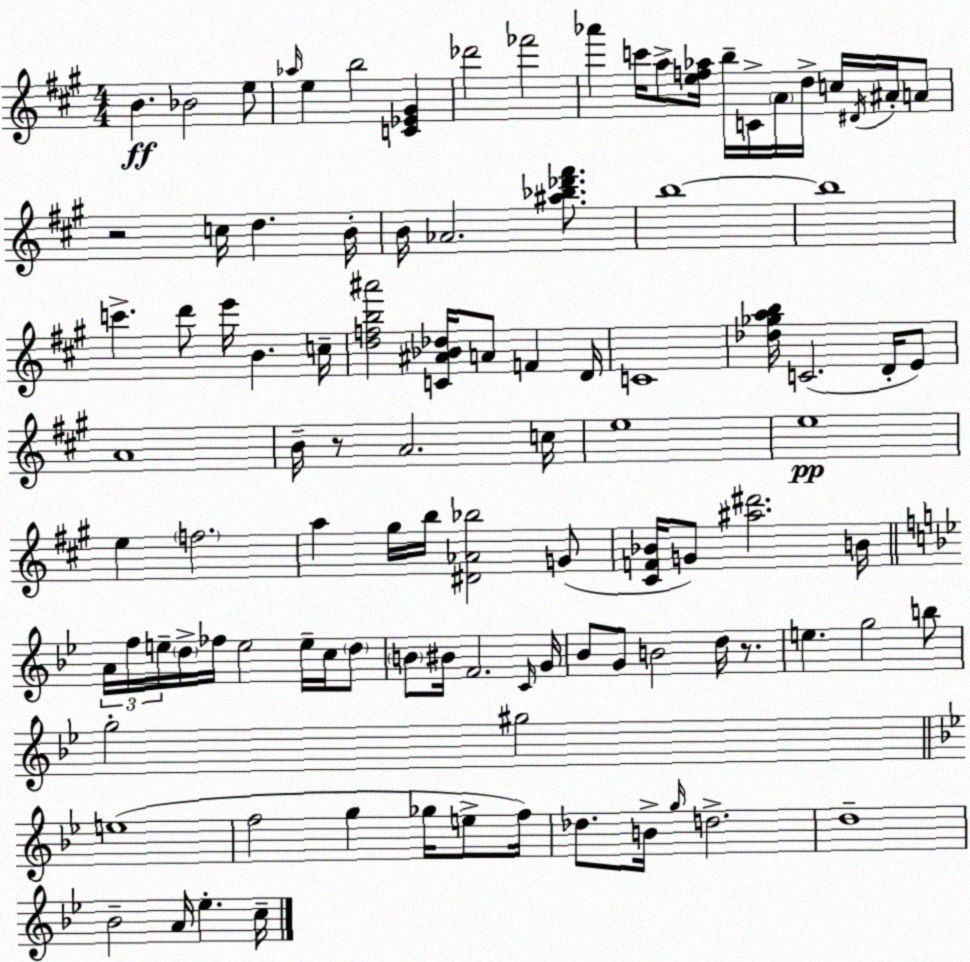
X:1
T:
M:4/4
L:1/8
K:A
!ff!B3 _B4 e | {_a/2} e2 b4 [=C_EG]2 | _d'4 _f'4 | _a'2 =c'/2 !accent!=a [e=f_a]/2 !tenuto!b/2 !accent!=C/2 =A/2 !accent!d/2 =c/2 {/^D/2} .^A/2 =A |
z4 =c/2 d3 .B/2 | B/2 _A6 [^a_b_d'f']3/2 | b8- | b8 |
!accent!=c'3 d' e'/2 B3 !tenuto!=c/2 | [d=fb^a']4 [=C^A_B_d]/2 =A =F2 =D/2 | =C8 | [_d_gab]/2 (=C6 .=D/2 E) |
A8 | !tenuto!B/2 z A6 =c/2 | e8 | !pp!e8 |
e2 =f6 | a2 g/2 b/2 [^D_A_b]4 (=G | [C=F_B]/2 =G) [^a^d']6 =B/2 ||
K:Bb
(3A/2 f/2 !tenuto!=e/2 !accent!d/2 _f/2 =e4 !tenuto!=e/2 c/2 d | =B ^B/2 F6 {C/2} G/2 | B G =B4 d/2 z3/2 | =e3 g4 =b |
.g4 ^g4 ||
K:Gm
(=e8 | f4 g2 _g/2 !accent!=e f/2) | _d3/2 !accent!=B/2 {g/2} !accent!=d6 | !tenuto!d8 |
!tenuto!B4 A/2 .e3 !tenuto!c/2 |]